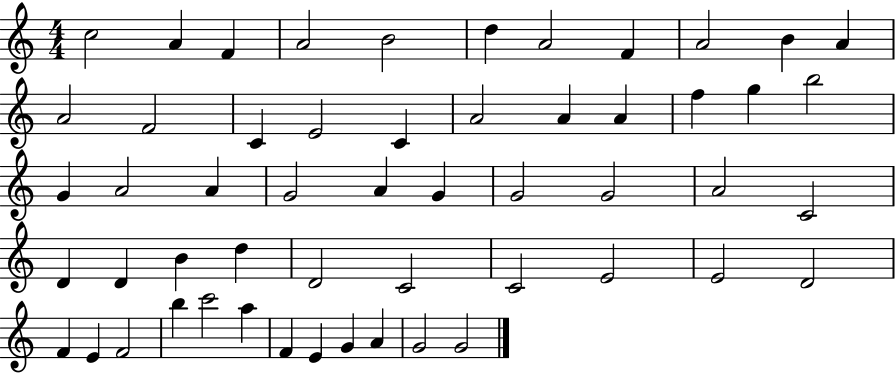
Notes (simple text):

C5/h A4/q F4/q A4/h B4/h D5/q A4/h F4/q A4/h B4/q A4/q A4/h F4/h C4/q E4/h C4/q A4/h A4/q A4/q F5/q G5/q B5/h G4/q A4/h A4/q G4/h A4/q G4/q G4/h G4/h A4/h C4/h D4/q D4/q B4/q D5/q D4/h C4/h C4/h E4/h E4/h D4/h F4/q E4/q F4/h B5/q C6/h A5/q F4/q E4/q G4/q A4/q G4/h G4/h